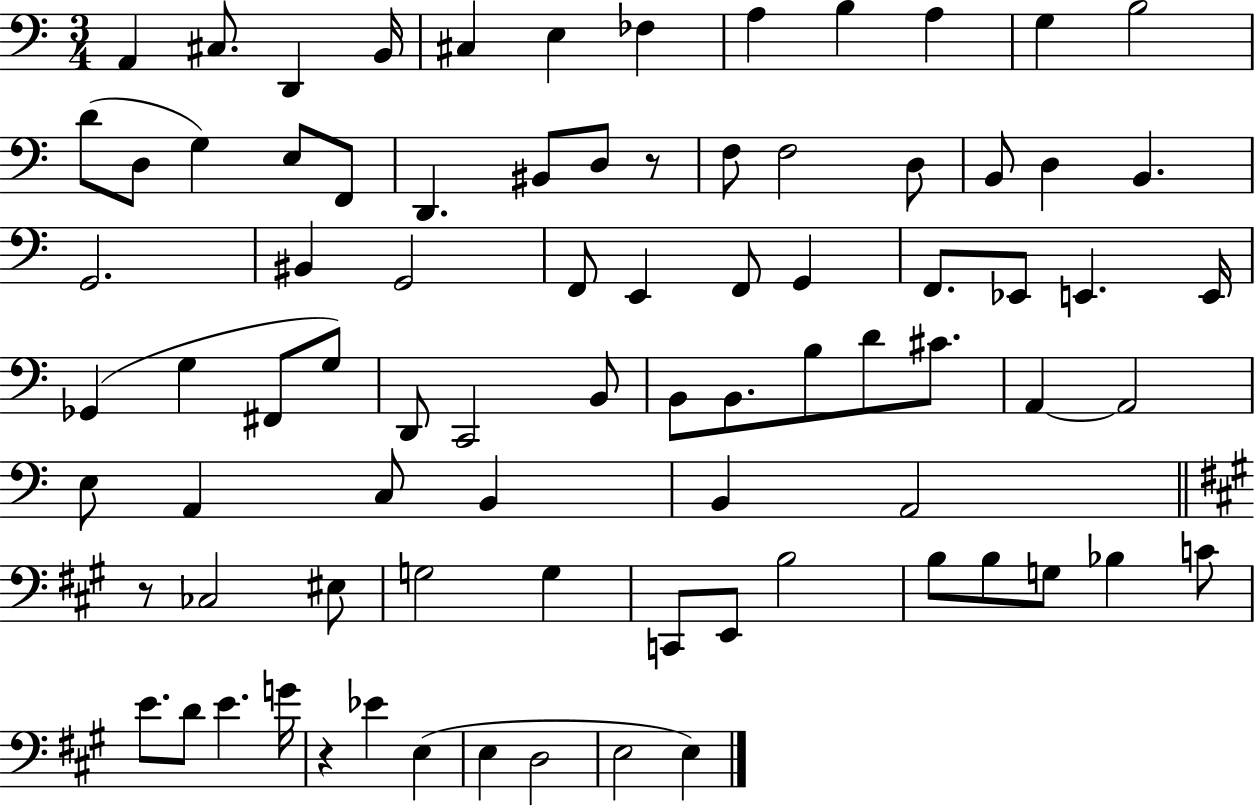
A2/q C#3/e. D2/q B2/s C#3/q E3/q Fb3/q A3/q B3/q A3/q G3/q B3/h D4/e D3/e G3/q E3/e F2/e D2/q. B#2/e D3/e R/e F3/e F3/h D3/e B2/e D3/q B2/q. G2/h. B#2/q G2/h F2/e E2/q F2/e G2/q F2/e. Eb2/e E2/q. E2/s Gb2/q G3/q F#2/e G3/e D2/e C2/h B2/e B2/e B2/e. B3/e D4/e C#4/e. A2/q A2/h E3/e A2/q C3/e B2/q B2/q A2/h R/e Cb3/h E#3/e G3/h G3/q C2/e E2/e B3/h B3/e B3/e G3/e Bb3/q C4/e E4/e. D4/e E4/q. G4/s R/q Eb4/q E3/q E3/q D3/h E3/h E3/q